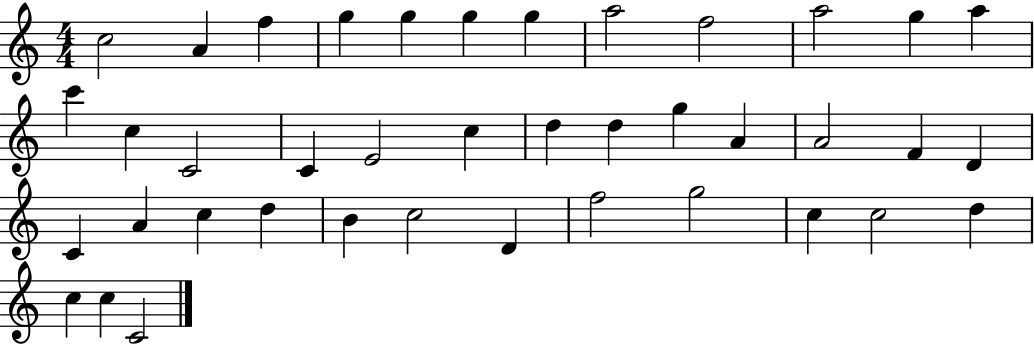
C5/h A4/q F5/q G5/q G5/q G5/q G5/q A5/h F5/h A5/h G5/q A5/q C6/q C5/q C4/h C4/q E4/h C5/q D5/q D5/q G5/q A4/q A4/h F4/q D4/q C4/q A4/q C5/q D5/q B4/q C5/h D4/q F5/h G5/h C5/q C5/h D5/q C5/q C5/q C4/h